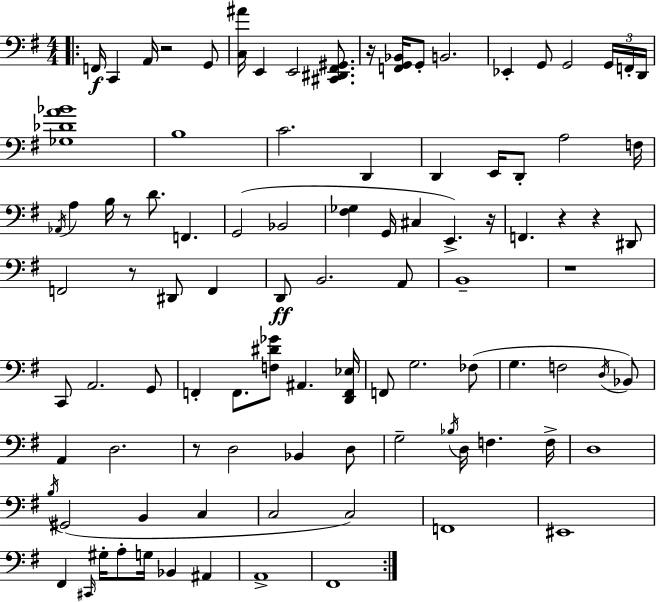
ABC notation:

X:1
T:
M:4/4
L:1/8
K:G clef=bass
|: !f!=F,,/2 C,,2 A,,/2 z4 G,, | [C,^A]/2 E,,2 E,,4 [^C,,^D,,F,,^G,,]3/2 | z/2 [=F,,G,,_B,,]/2 .G,, =B,,6 | ._E,,2 G,, G,,4 (3G,,/2 .=F,,/2 D,,/2 |
[_G,_DA_B]8 | B,8 | C6 D,,2 | D,,2 E,,/2 .D,, A,4 =F,/2 |
{/_A,,/2} =A,2 B,/2 z D3/2 =F,,3 | (G,,4 _B,,4 | [F,_G,]2 =G,,/2 ^C,2 !accent!E,,3) z/2 | =F,,3 z2 z2 ^D,, |
=F,,4 z ^D,, =F,,2 | !ff!D,, B,,6 A,, | !tenuto!B,,8 | z8 |
C,, A,,6 G,, | .=F,,2 =F,,3/2 [=F,^D_G] ^A,,3 [=D,,=F,,_E,]/2 | =F,, G,6 (_F, | G,3 =F,4 {/D,/2} _B,,) |
A,,2 D,6 | z D,4 _B,,2 D, | !tenuto!G,4 {/_B,/2} D,/2 =F,3 !accent!=F,/2 | D,8 |
{/B,/2} (^G,,4 B,,2 C,2 | C,4 C,4) | =F,,8 | ^E,,8 |
F,,2 {^C,,/2} .^G,/2 .A, =G,/2 _B,,2 ^A,,2 | !accent!A,,8 | F,,8 :|